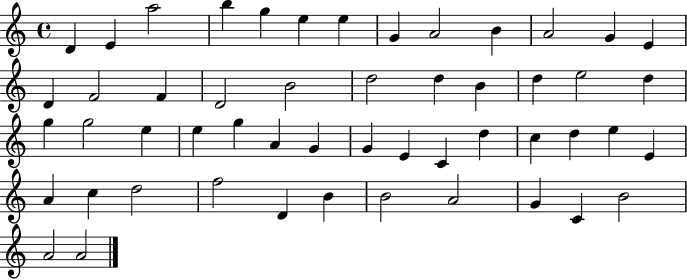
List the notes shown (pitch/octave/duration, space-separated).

D4/q E4/q A5/h B5/q G5/q E5/q E5/q G4/q A4/h B4/q A4/h G4/q E4/q D4/q F4/h F4/q D4/h B4/h D5/h D5/q B4/q D5/q E5/h D5/q G5/q G5/h E5/q E5/q G5/q A4/q G4/q G4/q E4/q C4/q D5/q C5/q D5/q E5/q E4/q A4/q C5/q D5/h F5/h D4/q B4/q B4/h A4/h G4/q C4/q B4/h A4/h A4/h